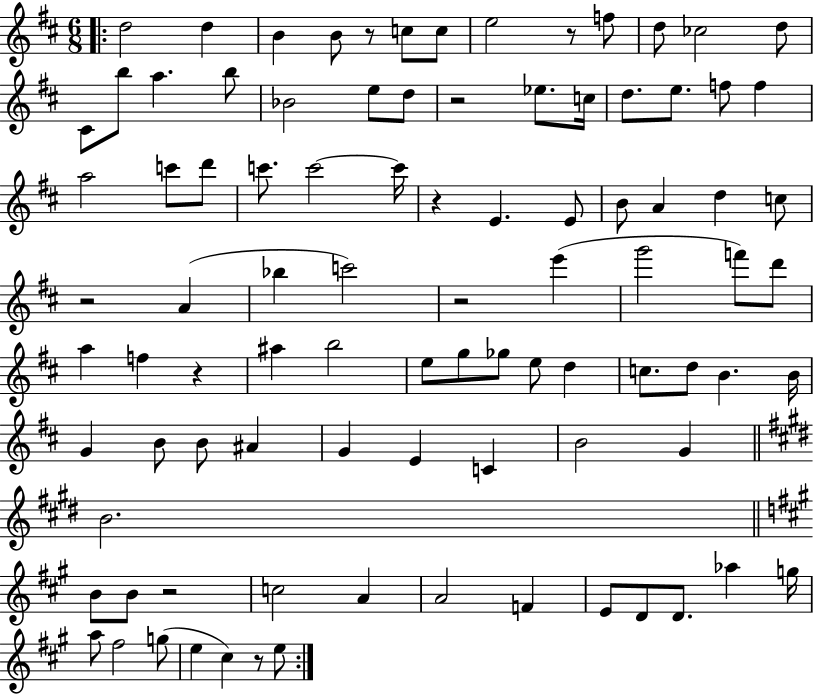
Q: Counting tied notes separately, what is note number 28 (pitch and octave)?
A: C6